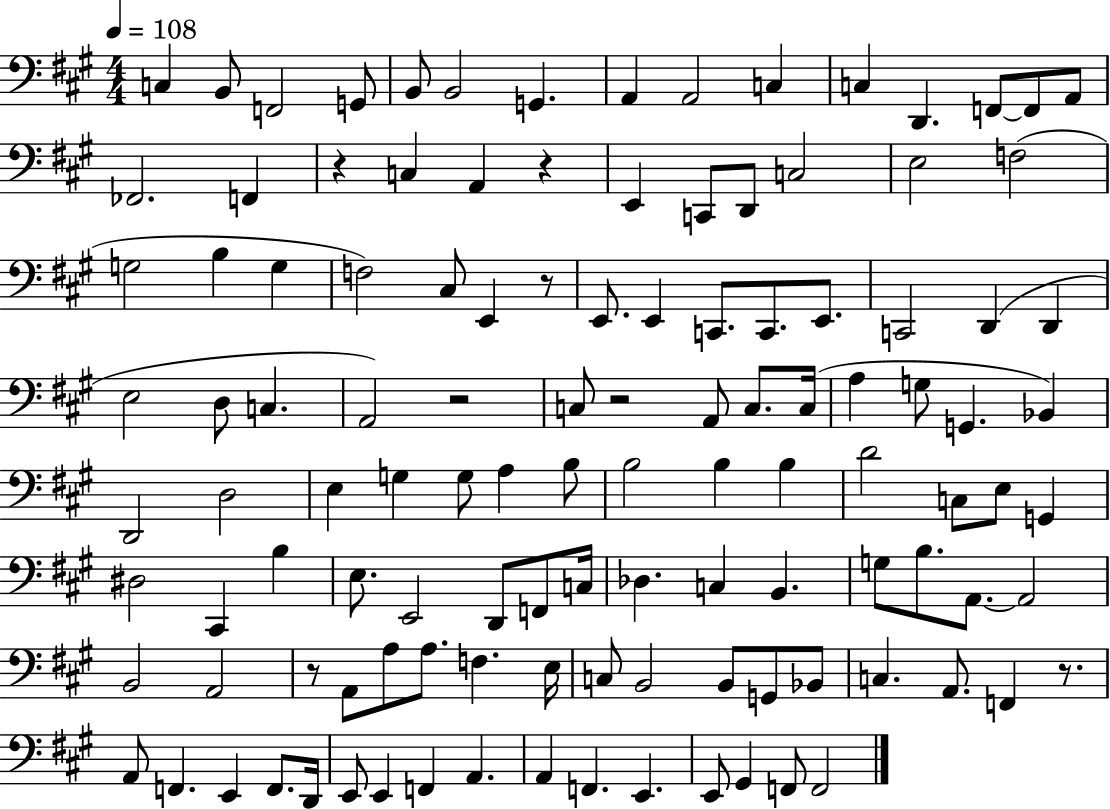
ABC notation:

X:1
T:
M:4/4
L:1/8
Q:1/4=108
K:A clef=bass
=C,2 B,, =F,,4 =G,, | B,, B,,4 =G,,3 | A,,2 A,,4 =C,2 | =C,2 D,,3 =F,,- =F,, A,, |
_F,,6 =F,,2 | z2 =C,2 A,,2 z2 | E,,2 =C,, D,, =C,4 | E,4 (=F,4 |
=G,4 B,2 =G,2 | =F,4) C, E,,2 z | E,,3/2 E,,2 =C,,3/2 =C,,3/2 E,,3/2 | =C,,4 (D,,2 D,,2 |
E,4 D, =C,3 | A,,4) z4 | =C, z4 A,, =C,3/2 (=C,/2 | A,2 =G, =G,,3 _B,,2) |
D,,4 D,4 | E,2 =G,2 =G, A,2 B, | B,4 B,2 B,2 | D4 =C, E, =G,,2 |
^D,4 C,,2 B,2 | E,3/2 E,,4 D,, =F,, =C,/2 | _D,3 =C,2 B,,3 | =G, B,3/2 A,,3/2- A,,4 |
B,,4 A,,4 | z A,, A, A,3/2 =F,3 E,/2 | =C, B,,4 B,, =G,, _B,, | =C,3 A,,3/2 =F,,2 z3/2 |
A,, =F,,3 E,,2 =F,,3/2 D,,/2 | E,, E,,2 =F,,2 A,,3 | A,,2 =F,,3 E,,3 | E,, G,,2 =F,, =F,,4 |]